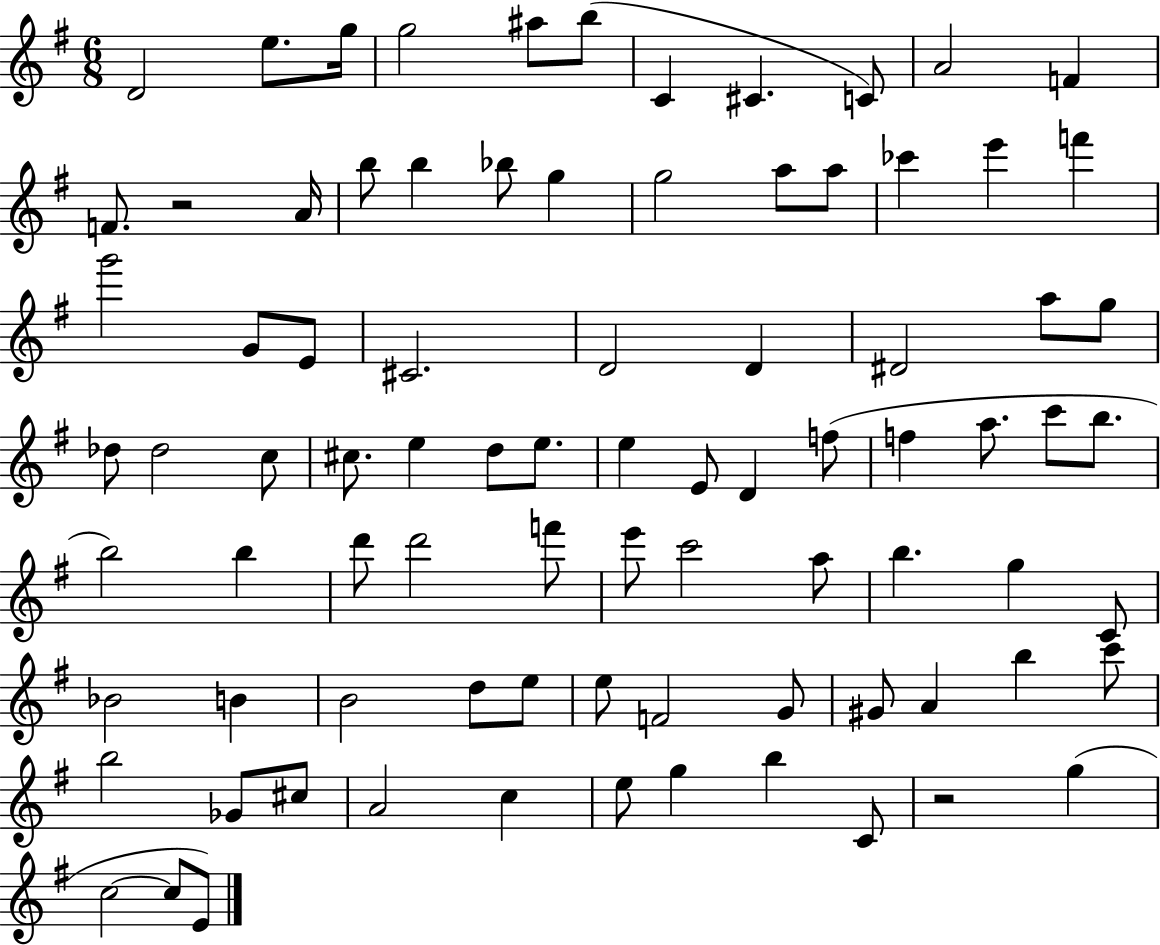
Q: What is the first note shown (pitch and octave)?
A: D4